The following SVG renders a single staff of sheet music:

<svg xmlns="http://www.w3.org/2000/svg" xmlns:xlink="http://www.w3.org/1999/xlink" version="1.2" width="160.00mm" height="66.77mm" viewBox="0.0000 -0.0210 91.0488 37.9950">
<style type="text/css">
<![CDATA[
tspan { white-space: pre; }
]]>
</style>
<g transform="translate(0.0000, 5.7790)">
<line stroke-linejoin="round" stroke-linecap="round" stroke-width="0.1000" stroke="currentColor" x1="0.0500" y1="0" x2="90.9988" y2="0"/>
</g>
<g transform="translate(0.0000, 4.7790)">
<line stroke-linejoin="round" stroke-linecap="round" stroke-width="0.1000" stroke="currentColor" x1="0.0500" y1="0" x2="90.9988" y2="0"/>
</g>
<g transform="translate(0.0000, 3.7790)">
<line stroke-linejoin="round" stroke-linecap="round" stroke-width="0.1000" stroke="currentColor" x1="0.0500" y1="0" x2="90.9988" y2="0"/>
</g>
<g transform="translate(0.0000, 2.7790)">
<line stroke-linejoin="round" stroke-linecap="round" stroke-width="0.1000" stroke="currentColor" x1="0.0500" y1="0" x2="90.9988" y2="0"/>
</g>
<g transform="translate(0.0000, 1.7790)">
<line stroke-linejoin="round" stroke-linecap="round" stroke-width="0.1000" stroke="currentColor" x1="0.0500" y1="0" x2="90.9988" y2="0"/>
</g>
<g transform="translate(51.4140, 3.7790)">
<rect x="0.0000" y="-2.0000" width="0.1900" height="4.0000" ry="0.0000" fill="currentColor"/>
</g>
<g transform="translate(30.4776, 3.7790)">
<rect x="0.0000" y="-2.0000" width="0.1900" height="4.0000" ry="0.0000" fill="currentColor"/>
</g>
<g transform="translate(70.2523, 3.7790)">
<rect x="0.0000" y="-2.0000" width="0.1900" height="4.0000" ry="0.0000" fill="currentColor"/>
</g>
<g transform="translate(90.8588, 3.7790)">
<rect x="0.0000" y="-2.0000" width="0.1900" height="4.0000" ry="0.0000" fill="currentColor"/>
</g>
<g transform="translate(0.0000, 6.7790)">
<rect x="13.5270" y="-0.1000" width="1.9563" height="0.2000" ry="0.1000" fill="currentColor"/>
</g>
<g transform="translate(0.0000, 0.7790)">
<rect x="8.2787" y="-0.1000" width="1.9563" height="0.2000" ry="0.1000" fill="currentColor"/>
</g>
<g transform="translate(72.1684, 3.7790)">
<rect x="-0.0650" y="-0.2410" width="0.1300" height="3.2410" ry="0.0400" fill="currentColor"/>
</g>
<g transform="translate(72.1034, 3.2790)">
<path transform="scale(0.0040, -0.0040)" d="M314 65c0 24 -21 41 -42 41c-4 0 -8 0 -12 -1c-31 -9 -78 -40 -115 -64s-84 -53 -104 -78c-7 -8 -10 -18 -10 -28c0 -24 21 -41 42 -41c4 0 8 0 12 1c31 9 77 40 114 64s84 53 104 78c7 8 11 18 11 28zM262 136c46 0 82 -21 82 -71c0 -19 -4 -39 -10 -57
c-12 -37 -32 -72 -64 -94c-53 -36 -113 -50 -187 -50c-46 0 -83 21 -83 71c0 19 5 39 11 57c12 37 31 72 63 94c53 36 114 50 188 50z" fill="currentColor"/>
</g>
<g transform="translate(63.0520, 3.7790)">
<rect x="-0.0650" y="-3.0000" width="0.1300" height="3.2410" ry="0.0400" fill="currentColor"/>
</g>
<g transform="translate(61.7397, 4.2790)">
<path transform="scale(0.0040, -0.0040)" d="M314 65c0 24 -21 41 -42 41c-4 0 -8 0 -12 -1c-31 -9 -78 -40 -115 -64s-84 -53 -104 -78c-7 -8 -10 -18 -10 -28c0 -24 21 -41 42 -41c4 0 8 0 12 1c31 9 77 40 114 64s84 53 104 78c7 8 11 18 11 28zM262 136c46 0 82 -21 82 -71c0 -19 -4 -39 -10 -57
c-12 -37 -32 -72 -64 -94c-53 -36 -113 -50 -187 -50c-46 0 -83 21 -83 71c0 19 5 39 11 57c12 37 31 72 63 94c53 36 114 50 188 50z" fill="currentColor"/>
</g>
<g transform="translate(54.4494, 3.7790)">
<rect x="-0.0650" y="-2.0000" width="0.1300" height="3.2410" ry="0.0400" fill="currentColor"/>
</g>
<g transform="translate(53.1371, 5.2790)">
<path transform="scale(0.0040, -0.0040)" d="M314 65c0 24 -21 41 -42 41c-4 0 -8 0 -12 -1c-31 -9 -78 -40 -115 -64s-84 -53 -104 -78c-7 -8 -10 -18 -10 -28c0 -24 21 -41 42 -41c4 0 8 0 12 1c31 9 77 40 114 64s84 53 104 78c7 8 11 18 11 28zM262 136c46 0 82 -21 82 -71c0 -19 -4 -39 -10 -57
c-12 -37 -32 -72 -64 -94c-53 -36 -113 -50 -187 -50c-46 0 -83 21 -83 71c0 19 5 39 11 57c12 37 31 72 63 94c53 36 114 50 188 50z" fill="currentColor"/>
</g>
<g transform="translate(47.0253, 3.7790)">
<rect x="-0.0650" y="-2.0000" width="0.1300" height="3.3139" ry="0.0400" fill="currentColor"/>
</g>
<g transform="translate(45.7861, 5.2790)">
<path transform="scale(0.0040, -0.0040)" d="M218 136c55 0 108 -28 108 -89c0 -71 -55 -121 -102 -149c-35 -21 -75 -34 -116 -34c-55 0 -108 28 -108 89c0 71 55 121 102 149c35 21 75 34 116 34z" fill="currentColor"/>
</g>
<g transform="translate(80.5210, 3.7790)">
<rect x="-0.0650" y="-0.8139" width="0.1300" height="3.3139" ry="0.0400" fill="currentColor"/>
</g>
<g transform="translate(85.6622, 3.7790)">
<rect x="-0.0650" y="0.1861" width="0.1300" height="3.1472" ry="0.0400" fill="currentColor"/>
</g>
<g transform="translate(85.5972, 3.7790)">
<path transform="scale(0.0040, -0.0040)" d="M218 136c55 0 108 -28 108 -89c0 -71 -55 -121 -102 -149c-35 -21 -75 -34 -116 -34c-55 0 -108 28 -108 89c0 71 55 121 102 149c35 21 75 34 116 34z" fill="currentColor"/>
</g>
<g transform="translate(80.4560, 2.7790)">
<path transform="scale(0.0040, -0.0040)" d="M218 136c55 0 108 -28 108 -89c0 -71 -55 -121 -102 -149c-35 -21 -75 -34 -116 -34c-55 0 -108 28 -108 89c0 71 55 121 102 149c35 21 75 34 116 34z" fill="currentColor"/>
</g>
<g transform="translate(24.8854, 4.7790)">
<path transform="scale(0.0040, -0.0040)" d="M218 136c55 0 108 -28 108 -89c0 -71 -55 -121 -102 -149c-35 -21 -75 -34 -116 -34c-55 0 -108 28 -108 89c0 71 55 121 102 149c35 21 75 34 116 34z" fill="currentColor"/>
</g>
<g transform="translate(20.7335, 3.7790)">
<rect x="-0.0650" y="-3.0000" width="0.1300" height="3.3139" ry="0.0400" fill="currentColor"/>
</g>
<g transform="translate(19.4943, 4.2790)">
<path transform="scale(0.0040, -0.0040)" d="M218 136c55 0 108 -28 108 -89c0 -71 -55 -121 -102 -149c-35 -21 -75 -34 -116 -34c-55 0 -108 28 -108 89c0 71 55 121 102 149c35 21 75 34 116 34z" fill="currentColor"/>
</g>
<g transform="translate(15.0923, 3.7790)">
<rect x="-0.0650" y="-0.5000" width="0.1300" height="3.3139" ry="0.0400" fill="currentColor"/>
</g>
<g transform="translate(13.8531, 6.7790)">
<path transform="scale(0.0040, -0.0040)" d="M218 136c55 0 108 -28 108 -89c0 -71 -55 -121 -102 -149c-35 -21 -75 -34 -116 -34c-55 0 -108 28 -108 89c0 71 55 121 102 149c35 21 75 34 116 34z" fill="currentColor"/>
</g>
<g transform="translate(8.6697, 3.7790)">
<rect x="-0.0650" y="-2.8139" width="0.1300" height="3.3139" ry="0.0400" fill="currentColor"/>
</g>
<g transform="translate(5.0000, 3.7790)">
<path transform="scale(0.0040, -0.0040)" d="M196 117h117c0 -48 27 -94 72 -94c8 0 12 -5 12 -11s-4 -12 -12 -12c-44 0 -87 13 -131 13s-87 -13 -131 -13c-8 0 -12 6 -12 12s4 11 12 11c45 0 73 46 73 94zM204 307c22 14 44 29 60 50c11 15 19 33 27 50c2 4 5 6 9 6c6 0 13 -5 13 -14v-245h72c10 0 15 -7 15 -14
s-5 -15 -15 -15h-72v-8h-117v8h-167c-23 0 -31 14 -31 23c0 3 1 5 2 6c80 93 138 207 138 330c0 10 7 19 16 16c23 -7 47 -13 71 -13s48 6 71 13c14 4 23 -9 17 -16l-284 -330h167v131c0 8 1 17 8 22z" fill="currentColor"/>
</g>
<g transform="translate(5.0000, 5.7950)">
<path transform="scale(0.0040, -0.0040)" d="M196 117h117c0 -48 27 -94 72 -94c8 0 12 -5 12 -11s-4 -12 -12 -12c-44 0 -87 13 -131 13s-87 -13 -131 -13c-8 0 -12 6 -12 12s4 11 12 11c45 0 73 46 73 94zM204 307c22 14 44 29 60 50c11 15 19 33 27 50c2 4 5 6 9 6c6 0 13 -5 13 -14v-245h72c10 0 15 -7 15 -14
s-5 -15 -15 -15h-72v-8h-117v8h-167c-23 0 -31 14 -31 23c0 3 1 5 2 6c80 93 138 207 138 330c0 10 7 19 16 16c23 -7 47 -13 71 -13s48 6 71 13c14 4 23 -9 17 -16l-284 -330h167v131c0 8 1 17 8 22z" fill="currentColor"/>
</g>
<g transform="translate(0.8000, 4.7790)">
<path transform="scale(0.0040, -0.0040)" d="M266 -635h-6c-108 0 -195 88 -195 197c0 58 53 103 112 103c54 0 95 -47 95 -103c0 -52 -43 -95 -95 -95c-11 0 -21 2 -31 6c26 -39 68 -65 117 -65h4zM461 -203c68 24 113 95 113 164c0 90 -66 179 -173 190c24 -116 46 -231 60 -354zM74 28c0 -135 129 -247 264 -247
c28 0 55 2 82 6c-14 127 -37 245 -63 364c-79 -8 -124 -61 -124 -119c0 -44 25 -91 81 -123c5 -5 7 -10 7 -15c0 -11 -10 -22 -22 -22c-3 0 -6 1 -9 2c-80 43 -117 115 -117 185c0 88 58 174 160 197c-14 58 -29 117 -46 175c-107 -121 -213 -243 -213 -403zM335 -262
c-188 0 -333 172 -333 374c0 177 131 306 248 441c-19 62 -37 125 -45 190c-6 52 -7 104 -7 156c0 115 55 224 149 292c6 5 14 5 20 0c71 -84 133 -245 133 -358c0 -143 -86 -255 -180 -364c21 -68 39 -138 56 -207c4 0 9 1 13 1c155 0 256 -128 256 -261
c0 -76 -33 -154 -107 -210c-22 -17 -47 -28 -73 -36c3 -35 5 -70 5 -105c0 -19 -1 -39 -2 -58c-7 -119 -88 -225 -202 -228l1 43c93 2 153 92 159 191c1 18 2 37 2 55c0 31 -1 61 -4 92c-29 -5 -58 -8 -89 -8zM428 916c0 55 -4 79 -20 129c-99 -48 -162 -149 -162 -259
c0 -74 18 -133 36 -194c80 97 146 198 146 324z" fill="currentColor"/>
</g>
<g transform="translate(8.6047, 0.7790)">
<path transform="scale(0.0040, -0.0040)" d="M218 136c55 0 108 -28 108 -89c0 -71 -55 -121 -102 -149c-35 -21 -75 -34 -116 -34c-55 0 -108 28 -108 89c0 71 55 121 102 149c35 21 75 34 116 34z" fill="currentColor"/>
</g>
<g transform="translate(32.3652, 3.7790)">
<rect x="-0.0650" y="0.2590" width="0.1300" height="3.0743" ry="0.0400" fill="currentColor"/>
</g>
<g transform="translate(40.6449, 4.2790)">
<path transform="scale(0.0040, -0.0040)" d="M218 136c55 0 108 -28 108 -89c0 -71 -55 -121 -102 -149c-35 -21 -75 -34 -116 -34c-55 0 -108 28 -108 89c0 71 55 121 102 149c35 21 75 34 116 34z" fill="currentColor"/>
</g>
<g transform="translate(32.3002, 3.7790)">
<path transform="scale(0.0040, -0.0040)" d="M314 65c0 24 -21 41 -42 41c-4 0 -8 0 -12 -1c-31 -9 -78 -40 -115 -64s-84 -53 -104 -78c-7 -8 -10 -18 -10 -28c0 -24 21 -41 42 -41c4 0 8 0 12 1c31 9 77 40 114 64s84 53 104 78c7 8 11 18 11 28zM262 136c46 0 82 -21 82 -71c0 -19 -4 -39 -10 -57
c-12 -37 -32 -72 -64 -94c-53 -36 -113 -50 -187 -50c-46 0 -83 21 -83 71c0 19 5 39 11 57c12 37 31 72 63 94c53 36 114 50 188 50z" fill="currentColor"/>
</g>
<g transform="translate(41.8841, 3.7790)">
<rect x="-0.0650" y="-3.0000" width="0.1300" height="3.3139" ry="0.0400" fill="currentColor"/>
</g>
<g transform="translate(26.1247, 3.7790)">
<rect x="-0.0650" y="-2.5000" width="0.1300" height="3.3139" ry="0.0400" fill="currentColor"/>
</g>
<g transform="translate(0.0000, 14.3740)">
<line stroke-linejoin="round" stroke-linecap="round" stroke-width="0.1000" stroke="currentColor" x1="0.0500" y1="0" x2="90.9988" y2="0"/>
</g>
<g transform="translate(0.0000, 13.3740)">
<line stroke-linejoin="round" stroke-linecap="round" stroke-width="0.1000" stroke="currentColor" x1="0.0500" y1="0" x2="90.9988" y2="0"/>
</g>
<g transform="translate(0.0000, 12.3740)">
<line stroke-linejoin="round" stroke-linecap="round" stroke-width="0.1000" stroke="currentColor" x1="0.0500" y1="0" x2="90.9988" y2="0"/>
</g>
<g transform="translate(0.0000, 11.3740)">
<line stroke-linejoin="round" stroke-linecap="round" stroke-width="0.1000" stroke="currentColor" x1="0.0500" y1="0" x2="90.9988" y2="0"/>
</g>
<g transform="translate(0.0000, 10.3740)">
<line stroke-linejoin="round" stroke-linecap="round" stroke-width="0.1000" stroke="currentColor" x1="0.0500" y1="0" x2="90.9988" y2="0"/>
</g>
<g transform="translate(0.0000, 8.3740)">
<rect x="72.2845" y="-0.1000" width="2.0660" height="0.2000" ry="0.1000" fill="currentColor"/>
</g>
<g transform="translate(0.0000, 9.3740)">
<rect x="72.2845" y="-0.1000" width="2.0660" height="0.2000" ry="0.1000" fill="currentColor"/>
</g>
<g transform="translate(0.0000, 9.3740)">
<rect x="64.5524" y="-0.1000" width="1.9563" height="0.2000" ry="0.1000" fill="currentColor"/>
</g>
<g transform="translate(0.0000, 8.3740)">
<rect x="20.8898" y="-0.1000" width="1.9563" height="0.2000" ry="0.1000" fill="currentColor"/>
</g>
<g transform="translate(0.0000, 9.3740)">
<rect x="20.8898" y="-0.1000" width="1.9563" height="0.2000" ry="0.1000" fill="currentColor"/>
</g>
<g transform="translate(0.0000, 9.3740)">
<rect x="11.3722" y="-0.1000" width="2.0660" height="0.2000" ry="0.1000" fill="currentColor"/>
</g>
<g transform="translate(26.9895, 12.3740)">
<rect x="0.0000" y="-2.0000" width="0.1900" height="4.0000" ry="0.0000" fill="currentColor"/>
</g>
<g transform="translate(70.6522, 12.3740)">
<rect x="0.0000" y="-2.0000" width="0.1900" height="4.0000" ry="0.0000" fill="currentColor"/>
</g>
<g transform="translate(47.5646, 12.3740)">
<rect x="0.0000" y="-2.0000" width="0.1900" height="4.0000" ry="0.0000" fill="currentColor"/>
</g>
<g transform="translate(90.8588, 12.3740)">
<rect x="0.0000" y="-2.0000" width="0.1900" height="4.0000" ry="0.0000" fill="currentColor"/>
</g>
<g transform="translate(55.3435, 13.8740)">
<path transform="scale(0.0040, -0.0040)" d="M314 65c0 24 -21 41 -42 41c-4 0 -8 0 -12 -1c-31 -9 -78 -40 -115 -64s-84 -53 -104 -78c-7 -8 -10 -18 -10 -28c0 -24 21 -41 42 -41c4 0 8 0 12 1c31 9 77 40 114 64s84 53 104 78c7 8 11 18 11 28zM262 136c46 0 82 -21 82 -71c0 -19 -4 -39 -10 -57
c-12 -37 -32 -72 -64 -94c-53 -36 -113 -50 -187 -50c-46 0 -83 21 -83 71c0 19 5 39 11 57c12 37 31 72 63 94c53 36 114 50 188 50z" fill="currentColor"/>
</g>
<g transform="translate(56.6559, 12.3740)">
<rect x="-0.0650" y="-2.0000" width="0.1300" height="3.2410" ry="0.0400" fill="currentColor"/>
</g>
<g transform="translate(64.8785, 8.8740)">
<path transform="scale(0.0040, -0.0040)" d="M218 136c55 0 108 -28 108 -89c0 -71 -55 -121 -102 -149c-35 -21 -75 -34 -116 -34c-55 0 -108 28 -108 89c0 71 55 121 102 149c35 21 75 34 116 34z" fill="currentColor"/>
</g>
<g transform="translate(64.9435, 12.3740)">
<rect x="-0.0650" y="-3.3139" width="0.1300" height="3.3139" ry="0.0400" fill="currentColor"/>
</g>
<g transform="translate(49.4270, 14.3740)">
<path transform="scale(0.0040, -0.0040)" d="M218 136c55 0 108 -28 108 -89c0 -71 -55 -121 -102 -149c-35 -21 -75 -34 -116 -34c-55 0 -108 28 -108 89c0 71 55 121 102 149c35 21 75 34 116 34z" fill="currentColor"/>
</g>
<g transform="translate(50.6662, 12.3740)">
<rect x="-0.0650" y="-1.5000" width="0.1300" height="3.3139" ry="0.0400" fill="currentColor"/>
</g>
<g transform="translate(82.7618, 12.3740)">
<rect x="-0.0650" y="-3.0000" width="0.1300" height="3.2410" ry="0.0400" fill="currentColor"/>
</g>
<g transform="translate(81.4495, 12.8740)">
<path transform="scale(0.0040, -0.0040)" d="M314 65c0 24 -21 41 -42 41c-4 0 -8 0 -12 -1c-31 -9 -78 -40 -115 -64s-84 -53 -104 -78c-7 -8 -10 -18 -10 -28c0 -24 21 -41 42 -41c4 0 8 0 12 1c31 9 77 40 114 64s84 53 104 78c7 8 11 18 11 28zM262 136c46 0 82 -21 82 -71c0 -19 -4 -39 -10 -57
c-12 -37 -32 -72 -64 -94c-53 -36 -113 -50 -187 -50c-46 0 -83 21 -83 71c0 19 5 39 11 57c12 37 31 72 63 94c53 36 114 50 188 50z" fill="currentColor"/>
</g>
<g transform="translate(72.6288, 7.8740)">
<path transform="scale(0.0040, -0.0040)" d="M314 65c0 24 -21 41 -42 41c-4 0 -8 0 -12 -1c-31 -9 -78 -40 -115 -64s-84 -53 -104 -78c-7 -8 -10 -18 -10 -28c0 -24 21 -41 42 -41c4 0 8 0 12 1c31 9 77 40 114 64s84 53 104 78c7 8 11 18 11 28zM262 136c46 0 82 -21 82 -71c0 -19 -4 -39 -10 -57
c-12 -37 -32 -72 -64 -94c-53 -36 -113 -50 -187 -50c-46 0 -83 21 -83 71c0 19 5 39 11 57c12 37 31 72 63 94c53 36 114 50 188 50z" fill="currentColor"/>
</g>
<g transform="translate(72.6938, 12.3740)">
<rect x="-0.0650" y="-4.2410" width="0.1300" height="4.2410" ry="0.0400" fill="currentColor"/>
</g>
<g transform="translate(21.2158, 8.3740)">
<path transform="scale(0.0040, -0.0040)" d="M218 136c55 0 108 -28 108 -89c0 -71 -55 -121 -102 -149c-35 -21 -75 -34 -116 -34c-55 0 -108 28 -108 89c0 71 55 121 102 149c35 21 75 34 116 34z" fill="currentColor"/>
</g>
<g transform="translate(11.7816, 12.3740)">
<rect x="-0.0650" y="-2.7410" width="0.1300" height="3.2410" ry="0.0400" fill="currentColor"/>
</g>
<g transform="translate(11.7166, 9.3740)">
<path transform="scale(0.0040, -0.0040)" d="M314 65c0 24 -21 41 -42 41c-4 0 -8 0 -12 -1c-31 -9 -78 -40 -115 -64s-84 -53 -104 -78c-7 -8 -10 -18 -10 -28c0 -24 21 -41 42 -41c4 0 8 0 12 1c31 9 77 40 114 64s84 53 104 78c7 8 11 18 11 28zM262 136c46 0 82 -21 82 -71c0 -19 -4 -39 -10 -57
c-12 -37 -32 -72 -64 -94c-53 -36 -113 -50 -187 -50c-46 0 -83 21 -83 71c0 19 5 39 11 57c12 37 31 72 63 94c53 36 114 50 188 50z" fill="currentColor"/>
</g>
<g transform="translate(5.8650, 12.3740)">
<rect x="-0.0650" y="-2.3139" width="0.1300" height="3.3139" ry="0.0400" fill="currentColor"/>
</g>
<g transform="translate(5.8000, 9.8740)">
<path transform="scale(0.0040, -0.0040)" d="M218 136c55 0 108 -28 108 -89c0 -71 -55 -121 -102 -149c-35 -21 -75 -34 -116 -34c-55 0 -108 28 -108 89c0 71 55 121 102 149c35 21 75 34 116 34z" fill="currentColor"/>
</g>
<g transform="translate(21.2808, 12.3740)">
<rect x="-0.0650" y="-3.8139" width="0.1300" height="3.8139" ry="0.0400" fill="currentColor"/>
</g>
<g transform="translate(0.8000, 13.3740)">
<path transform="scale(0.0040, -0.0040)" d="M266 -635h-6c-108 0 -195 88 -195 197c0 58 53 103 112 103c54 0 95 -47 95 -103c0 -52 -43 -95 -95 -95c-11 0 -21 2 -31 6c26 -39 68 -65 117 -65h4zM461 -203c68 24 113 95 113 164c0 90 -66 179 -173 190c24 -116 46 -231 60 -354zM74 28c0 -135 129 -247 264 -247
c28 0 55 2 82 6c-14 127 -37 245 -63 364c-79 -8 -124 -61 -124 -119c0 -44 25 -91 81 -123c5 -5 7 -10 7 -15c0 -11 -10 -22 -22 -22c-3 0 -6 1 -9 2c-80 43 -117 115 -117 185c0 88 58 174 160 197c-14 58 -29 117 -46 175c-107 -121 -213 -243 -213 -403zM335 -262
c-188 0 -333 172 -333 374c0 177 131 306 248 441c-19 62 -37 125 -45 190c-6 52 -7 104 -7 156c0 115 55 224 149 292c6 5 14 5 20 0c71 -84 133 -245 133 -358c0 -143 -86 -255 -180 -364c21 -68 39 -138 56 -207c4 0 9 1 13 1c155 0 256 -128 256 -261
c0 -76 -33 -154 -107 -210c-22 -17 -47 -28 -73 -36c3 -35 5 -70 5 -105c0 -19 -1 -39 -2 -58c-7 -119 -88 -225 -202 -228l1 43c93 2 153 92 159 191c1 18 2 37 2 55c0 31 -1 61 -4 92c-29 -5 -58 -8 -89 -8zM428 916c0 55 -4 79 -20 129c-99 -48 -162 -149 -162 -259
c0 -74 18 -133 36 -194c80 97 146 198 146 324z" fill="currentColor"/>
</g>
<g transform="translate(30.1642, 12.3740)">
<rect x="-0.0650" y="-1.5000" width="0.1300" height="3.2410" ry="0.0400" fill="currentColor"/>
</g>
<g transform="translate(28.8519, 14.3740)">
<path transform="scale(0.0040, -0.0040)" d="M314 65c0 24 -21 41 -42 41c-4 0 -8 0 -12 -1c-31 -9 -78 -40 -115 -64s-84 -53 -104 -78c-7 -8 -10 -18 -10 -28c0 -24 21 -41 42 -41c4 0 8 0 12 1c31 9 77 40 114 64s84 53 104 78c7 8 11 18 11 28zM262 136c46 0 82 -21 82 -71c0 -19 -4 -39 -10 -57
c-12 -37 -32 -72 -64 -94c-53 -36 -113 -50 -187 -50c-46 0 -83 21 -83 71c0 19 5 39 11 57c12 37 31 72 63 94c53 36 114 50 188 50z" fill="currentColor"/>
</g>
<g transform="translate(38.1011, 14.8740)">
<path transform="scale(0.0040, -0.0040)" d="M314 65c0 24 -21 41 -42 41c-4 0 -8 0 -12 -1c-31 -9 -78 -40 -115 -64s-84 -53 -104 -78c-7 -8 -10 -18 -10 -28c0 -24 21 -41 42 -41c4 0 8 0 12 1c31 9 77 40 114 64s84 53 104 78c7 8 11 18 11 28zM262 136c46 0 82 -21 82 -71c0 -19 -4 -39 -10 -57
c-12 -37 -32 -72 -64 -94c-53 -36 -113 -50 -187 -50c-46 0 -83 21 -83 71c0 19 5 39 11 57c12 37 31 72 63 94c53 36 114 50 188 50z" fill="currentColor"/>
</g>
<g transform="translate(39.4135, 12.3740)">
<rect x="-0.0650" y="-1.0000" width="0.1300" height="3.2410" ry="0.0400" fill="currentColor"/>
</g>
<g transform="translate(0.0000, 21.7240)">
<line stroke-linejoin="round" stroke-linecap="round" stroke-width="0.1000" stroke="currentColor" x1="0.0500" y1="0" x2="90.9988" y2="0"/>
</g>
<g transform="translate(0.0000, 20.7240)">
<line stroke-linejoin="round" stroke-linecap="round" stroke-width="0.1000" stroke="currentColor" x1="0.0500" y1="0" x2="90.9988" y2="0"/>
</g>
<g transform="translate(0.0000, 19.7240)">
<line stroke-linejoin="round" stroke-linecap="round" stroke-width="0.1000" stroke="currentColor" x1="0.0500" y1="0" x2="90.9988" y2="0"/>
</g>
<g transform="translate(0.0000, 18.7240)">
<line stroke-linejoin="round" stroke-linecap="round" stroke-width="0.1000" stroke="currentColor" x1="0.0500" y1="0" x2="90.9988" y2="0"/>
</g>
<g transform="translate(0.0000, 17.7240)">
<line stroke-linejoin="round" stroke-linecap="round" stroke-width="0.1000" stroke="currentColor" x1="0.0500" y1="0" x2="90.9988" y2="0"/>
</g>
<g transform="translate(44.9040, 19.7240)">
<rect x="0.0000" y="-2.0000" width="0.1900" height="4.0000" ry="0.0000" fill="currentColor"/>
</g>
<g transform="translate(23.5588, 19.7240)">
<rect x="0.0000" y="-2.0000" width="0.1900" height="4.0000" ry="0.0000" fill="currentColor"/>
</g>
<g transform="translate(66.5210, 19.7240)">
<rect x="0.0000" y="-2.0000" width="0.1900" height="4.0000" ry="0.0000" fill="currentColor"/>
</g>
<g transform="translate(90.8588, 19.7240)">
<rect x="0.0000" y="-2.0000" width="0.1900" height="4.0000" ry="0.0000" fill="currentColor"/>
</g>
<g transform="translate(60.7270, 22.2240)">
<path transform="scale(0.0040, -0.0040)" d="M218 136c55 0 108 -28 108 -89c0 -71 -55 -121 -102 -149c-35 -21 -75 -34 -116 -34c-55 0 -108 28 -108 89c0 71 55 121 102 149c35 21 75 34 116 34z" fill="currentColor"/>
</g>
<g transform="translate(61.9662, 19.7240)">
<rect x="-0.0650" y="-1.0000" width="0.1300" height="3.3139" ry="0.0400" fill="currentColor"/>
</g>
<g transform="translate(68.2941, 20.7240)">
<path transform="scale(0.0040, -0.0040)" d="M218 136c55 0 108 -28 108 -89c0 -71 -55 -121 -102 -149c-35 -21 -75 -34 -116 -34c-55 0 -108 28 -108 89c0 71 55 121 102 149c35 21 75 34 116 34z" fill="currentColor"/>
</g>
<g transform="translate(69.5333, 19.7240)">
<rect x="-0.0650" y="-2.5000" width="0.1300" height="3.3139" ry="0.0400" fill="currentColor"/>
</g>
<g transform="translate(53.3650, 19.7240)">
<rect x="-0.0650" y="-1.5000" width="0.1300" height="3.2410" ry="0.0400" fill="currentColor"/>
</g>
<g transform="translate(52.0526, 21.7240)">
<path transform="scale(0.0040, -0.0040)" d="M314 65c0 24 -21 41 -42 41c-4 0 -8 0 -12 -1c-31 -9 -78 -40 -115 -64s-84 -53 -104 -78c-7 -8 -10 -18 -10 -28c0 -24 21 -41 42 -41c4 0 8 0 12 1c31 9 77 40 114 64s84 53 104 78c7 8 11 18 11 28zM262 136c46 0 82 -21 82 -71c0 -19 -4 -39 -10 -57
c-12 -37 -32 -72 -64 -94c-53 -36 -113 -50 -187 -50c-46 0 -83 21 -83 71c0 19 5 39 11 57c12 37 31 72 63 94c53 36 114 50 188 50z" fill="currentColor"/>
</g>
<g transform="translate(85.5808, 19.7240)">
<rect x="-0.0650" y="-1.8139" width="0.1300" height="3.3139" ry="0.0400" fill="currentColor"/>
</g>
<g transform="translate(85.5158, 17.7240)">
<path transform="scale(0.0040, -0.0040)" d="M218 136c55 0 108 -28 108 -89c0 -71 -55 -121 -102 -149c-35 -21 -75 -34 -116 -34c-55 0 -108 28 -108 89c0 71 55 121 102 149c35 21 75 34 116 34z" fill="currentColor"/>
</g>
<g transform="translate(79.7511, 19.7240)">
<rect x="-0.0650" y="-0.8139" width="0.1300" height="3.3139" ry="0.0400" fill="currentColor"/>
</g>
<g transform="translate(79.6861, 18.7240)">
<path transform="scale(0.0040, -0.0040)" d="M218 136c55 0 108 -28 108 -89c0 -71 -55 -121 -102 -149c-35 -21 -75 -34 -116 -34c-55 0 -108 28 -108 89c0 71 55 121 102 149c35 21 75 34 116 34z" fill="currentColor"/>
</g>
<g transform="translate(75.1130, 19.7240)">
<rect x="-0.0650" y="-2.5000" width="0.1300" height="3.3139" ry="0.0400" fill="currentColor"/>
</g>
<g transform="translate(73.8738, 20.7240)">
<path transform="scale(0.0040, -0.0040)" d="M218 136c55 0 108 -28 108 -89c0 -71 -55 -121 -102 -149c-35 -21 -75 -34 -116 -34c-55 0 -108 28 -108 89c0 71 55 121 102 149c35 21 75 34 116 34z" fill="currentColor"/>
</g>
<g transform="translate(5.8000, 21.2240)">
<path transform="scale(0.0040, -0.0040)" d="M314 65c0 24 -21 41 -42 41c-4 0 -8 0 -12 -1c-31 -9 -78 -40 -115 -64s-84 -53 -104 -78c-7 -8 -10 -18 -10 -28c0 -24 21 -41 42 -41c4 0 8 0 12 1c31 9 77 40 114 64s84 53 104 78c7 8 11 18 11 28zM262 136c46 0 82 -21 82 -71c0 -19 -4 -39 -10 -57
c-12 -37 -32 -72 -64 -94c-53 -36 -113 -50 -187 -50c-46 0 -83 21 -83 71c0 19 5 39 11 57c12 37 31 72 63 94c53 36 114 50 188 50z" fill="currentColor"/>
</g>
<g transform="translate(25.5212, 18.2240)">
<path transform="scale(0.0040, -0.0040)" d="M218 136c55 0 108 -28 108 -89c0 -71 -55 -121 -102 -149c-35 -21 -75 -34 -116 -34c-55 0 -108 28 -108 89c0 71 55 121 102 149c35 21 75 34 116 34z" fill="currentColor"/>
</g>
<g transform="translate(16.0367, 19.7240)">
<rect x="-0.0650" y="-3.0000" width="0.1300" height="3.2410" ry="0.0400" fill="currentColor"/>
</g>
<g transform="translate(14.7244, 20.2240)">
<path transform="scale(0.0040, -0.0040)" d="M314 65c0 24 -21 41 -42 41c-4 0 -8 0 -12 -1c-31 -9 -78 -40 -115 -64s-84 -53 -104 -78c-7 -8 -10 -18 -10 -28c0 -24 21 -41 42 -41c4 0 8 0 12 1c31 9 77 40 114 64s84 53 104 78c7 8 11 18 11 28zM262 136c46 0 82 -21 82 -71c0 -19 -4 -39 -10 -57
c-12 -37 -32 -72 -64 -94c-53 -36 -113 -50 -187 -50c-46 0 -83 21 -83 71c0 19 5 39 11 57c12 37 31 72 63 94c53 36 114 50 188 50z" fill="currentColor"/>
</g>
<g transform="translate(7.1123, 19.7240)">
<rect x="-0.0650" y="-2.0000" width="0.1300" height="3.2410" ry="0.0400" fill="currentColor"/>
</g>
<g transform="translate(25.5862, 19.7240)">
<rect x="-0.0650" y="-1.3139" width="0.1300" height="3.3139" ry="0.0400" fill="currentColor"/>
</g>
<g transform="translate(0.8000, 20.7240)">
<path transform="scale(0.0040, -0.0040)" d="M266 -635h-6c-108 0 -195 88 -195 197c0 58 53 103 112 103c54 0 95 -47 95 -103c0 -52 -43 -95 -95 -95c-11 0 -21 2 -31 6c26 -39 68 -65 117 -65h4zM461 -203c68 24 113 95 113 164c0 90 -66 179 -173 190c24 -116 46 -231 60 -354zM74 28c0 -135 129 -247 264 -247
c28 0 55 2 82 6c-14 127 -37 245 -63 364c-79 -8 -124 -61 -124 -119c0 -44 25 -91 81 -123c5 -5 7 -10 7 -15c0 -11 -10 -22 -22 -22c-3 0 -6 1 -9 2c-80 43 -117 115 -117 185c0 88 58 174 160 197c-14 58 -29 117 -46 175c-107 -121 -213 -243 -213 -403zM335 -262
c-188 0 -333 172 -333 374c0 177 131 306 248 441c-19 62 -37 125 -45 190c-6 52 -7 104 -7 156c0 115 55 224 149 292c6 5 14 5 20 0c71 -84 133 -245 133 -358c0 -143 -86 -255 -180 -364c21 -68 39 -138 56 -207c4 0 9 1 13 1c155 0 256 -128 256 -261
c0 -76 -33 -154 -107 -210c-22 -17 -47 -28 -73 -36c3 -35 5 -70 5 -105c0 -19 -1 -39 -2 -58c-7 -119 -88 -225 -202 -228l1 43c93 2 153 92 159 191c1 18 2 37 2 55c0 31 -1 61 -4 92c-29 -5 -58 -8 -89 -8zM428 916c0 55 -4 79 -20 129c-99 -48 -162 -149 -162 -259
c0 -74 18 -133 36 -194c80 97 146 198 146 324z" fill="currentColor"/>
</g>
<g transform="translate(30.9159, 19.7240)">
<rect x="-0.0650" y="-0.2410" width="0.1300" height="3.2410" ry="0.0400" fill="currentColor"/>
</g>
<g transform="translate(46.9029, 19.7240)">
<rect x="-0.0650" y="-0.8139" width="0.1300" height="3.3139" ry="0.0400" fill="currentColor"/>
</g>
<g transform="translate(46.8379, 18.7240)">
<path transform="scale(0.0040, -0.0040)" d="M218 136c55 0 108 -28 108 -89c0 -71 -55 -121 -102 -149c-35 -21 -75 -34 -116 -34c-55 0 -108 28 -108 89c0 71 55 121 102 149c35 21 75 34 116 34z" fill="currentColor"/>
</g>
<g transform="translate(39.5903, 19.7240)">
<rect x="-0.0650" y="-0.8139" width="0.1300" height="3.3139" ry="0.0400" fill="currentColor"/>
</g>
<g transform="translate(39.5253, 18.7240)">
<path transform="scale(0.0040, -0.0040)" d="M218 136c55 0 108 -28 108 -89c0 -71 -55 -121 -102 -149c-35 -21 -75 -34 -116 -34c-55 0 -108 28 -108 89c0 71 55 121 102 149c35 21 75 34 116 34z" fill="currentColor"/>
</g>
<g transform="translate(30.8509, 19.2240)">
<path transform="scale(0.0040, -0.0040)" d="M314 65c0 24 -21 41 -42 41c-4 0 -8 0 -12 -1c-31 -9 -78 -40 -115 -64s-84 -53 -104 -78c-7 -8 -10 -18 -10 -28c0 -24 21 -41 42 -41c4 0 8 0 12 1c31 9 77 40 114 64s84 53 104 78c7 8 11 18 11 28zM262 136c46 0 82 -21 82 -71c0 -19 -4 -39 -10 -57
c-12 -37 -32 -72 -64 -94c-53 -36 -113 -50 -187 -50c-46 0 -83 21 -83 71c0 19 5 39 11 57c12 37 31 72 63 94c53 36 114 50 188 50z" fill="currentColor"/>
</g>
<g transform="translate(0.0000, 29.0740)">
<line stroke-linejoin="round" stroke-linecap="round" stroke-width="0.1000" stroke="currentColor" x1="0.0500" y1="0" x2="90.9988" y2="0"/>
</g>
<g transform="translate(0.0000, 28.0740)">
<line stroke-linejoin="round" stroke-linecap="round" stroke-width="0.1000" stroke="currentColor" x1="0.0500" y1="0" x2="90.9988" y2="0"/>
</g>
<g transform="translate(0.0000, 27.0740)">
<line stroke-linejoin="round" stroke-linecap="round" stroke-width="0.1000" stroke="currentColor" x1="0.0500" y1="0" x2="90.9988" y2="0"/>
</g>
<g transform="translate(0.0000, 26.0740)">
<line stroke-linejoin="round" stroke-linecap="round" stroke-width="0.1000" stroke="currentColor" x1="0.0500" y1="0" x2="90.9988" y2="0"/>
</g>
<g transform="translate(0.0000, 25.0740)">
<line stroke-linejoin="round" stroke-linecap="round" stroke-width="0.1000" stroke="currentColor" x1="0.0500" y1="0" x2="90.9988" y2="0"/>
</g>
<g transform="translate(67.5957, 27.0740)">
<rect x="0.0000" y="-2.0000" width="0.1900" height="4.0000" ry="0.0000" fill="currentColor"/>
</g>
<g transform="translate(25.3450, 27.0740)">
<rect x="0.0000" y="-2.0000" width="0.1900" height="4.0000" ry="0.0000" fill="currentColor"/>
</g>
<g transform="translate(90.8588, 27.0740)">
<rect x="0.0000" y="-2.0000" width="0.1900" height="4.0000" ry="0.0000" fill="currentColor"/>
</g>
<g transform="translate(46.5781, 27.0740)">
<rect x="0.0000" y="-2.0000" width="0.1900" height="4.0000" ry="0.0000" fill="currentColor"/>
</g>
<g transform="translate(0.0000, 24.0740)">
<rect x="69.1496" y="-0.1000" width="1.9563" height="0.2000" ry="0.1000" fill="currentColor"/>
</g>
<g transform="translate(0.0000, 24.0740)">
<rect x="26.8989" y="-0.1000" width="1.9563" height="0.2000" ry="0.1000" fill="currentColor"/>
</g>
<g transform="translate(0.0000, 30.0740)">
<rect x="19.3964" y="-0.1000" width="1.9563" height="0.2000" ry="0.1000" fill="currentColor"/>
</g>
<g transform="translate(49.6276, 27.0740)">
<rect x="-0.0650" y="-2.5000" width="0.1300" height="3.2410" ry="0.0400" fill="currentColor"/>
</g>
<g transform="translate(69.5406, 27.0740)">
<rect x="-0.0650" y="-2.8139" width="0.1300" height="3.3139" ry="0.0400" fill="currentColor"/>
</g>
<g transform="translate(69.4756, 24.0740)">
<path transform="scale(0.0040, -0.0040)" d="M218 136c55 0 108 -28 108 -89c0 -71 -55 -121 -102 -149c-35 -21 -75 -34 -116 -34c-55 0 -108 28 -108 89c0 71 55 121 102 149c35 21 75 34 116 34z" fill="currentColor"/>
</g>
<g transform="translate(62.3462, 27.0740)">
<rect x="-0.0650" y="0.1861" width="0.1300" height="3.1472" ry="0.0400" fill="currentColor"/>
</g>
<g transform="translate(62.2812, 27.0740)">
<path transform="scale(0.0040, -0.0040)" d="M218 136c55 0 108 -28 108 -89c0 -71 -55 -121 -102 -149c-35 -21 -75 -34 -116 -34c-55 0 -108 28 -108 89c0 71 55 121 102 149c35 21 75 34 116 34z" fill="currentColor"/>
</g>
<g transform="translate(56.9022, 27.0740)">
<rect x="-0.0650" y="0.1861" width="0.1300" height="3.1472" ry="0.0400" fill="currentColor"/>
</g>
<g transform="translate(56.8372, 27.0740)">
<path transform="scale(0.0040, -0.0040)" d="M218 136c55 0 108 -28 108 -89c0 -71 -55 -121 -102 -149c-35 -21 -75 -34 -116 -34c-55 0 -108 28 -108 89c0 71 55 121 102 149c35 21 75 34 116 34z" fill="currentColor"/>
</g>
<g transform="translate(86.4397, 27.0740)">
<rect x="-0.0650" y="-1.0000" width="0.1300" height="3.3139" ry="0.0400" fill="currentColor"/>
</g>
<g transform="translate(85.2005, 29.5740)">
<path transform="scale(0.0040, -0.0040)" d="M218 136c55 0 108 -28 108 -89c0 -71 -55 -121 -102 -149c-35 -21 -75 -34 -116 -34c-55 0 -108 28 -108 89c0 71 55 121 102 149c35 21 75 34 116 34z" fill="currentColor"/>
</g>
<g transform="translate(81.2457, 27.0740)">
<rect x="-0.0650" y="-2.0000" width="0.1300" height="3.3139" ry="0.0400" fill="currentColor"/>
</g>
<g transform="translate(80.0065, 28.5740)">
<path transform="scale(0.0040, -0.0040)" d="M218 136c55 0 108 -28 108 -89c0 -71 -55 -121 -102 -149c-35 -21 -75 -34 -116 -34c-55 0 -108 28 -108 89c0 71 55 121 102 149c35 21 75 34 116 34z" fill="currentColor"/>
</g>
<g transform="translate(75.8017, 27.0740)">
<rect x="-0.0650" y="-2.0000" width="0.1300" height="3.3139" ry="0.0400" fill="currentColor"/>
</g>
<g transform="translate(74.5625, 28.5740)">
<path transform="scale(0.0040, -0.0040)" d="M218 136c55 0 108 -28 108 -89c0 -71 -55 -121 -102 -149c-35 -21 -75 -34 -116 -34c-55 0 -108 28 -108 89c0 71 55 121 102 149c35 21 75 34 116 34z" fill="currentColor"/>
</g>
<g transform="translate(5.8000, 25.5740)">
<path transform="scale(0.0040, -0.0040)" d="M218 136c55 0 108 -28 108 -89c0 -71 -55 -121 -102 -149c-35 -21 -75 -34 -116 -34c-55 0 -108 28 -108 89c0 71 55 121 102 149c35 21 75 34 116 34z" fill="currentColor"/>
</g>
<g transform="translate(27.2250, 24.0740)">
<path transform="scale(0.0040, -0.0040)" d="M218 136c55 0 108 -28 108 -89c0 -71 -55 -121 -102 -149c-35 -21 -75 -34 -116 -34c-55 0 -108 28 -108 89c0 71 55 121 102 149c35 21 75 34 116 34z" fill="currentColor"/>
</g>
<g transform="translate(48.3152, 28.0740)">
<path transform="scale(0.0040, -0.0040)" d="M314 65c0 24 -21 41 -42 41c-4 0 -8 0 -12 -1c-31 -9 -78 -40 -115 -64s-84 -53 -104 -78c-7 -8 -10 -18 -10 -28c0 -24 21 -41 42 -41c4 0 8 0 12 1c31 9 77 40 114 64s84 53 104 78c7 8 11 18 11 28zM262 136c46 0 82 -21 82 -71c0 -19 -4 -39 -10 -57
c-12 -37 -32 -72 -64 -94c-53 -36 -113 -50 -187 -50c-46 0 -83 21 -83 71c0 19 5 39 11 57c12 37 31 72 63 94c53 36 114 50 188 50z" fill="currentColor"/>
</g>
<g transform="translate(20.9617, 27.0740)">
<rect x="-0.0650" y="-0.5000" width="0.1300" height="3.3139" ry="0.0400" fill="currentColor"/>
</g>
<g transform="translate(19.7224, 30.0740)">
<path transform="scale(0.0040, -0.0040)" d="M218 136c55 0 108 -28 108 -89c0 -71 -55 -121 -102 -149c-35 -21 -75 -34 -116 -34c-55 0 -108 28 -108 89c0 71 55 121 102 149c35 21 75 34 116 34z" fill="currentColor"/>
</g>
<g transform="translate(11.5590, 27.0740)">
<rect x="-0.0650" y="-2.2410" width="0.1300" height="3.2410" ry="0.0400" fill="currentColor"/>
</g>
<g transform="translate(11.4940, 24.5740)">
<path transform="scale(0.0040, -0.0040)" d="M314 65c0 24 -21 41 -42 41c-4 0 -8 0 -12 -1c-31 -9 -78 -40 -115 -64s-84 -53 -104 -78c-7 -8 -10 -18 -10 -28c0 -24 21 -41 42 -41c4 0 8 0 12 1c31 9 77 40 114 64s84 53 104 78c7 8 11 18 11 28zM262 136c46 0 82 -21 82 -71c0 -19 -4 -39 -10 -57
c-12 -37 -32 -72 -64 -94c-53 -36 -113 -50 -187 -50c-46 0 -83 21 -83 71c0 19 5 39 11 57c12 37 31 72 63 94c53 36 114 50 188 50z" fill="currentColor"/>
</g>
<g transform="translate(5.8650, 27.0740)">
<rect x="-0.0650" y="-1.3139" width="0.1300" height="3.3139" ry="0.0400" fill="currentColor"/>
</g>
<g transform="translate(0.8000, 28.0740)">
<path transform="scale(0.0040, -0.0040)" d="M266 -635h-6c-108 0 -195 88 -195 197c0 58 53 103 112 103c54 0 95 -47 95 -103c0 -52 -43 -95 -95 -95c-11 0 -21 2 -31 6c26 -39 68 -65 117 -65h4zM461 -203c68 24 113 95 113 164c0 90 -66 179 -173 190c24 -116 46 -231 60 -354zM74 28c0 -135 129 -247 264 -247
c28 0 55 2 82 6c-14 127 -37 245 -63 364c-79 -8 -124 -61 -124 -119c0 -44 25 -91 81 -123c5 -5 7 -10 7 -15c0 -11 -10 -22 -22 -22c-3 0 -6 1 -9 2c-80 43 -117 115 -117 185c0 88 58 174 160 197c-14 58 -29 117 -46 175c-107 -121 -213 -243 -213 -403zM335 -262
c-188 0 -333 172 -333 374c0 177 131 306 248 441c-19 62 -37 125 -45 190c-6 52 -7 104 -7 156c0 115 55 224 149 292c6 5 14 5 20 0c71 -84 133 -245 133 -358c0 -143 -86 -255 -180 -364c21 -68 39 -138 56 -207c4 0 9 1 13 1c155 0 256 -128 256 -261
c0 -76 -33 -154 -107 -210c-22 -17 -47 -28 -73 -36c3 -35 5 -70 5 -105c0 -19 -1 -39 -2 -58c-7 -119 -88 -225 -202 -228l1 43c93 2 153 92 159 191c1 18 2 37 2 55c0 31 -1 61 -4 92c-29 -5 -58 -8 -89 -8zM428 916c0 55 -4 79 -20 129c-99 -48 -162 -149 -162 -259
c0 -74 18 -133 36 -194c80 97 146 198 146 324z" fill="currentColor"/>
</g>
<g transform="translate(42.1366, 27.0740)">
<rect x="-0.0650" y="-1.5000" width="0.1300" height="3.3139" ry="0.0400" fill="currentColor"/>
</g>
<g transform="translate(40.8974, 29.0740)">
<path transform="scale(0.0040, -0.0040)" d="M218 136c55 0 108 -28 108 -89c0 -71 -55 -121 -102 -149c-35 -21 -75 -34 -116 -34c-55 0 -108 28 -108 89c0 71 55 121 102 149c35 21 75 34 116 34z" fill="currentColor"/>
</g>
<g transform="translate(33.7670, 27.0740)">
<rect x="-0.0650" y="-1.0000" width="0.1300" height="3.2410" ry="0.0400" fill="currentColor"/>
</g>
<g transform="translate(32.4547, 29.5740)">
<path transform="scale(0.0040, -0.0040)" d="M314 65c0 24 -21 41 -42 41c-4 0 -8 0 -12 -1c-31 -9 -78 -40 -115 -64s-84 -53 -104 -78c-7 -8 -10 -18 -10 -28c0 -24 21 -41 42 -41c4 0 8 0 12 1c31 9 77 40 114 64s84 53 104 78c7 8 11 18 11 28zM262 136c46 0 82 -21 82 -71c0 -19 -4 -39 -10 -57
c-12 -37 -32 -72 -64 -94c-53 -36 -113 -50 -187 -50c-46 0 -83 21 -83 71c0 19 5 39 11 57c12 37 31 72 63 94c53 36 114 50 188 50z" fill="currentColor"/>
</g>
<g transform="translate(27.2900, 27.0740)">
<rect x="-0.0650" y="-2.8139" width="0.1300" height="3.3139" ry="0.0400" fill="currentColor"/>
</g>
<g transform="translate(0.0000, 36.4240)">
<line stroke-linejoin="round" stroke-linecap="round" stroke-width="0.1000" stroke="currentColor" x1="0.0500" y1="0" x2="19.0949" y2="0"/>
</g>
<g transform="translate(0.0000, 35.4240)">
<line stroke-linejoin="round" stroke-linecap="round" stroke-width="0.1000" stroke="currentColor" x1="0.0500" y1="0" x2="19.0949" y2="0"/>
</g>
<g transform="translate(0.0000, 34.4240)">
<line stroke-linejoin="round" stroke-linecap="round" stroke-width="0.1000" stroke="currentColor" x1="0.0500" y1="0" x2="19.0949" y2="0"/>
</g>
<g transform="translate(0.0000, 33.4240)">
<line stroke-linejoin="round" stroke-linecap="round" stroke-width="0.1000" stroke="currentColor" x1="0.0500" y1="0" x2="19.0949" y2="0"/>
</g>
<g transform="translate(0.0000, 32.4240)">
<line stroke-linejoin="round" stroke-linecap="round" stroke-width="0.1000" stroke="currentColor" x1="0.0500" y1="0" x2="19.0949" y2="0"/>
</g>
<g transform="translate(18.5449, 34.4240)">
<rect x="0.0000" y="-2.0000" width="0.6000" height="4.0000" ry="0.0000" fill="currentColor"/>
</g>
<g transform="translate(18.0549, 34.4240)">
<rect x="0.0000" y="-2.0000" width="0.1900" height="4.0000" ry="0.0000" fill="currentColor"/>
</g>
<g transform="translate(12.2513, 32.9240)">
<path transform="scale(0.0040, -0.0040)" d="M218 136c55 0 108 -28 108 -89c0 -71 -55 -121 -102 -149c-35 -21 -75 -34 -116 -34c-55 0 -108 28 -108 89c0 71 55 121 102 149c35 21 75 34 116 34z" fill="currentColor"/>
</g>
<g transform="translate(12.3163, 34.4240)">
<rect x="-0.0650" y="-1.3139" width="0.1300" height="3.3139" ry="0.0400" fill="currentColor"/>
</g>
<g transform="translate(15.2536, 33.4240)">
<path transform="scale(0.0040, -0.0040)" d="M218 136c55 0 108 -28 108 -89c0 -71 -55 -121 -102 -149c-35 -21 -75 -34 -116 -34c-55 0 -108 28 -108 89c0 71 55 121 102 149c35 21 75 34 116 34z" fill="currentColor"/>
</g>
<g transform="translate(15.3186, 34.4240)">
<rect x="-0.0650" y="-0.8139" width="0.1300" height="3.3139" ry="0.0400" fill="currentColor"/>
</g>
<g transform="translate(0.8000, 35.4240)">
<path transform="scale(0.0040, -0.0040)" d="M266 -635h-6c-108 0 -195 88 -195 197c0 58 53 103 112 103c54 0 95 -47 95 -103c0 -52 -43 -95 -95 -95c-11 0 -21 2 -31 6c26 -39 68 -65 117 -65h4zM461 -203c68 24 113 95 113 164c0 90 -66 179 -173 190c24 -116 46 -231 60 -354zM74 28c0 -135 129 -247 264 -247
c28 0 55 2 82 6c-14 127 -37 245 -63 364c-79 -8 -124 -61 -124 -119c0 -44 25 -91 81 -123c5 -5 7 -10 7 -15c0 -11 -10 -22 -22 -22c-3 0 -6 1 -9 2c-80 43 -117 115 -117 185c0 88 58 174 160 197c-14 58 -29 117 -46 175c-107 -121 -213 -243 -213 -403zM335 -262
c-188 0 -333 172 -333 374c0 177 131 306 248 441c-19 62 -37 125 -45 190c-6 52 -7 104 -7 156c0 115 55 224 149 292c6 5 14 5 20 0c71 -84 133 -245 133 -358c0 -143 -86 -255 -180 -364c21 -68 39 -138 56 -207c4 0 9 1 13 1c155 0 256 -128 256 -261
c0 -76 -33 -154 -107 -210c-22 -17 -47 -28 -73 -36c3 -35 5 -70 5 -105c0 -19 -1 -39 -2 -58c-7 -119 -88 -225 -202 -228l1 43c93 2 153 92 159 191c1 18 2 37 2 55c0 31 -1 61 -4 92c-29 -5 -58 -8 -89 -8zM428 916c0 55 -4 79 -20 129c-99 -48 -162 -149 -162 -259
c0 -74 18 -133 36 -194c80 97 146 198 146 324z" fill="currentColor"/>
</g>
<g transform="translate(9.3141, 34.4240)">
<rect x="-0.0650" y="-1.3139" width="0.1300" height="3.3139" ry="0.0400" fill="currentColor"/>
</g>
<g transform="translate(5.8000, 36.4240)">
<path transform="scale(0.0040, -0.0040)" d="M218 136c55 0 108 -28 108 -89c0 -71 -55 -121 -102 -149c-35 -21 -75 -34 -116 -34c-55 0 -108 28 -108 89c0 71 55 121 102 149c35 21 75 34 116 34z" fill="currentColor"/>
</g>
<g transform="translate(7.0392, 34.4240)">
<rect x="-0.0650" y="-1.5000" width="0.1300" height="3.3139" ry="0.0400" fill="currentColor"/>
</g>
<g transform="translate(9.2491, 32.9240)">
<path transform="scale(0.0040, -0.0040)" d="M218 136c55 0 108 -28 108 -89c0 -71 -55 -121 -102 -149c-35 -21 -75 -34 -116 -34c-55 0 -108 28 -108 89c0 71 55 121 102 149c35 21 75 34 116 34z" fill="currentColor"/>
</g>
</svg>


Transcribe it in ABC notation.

X:1
T:
M:4/4
L:1/8
K:C
a2 C2 A2 G2 | B4 A2 F2 | F4 A4 | c4 d2 B2 |
g2 a4 c'2 | E4 D4 | E2 F4 b2 | d'4 A4 |
F4 A4 | e2 c4 d2 | d2 E4 D2 | G2 G2 d2 f2 |
e2 g4 C2 | a2 D4 E2 | G4 B2 B2 | a2 F2 F2 D2 |
E2 e2 e2 d2 |]